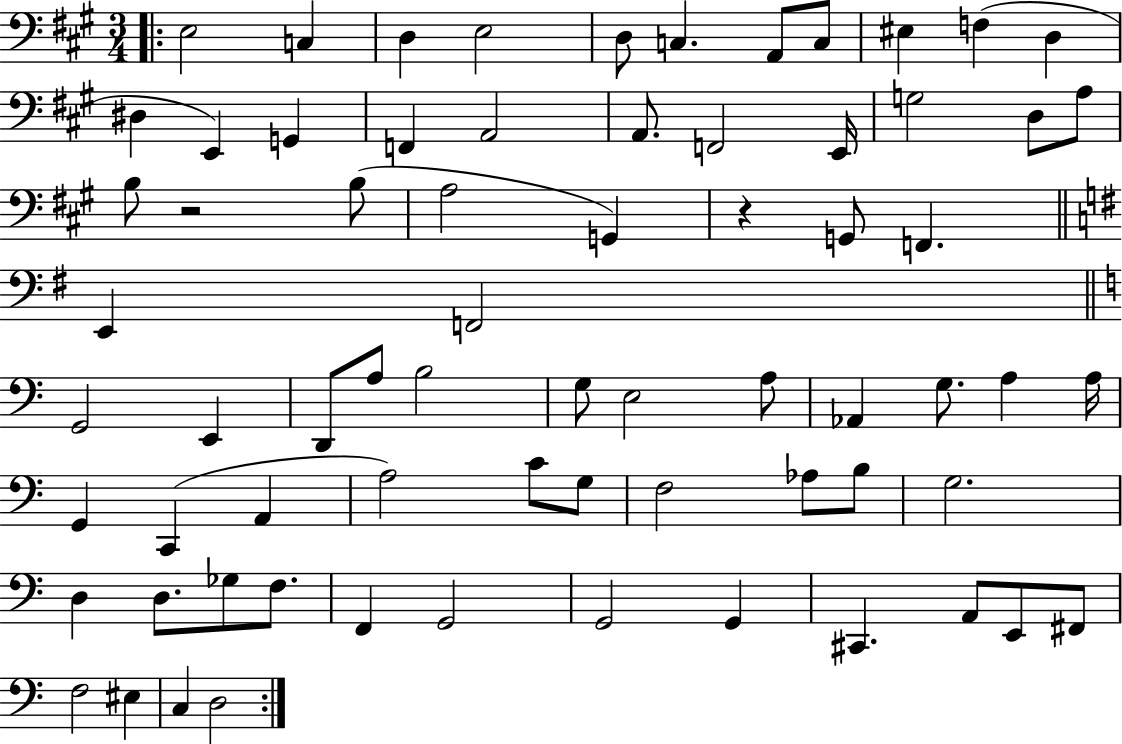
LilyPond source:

{
  \clef bass
  \numericTimeSignature
  \time 3/4
  \key a \major
  \repeat volta 2 { \bar ".|:" e2 c4 | d4 e2 | d8 c4. a,8 c8 | eis4 f4( d4 | \break dis4 e,4) g,4 | f,4 a,2 | a,8. f,2 e,16 | g2 d8 a8 | \break b8 r2 b8( | a2 g,4) | r4 g,8 f,4. | \bar "||" \break \key g \major e,4 f,2 | \bar "||" \break \key a \minor g,2 e,4 | d,8 a8 b2 | g8 e2 a8 | aes,4 g8. a4 a16 | \break g,4 c,4( a,4 | a2) c'8 g8 | f2 aes8 b8 | g2. | \break d4 d8. ges8 f8. | f,4 g,2 | g,2 g,4 | cis,4. a,8 e,8 fis,8 | \break f2 eis4 | c4 d2 | }
}